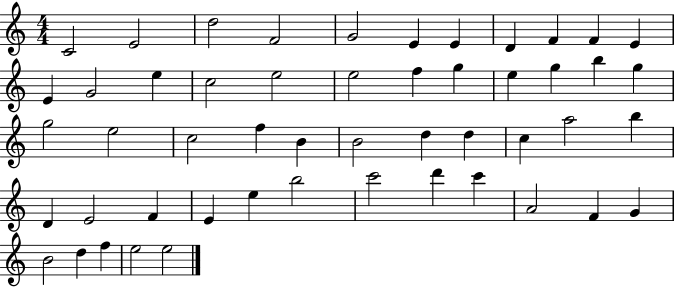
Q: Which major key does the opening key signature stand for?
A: C major